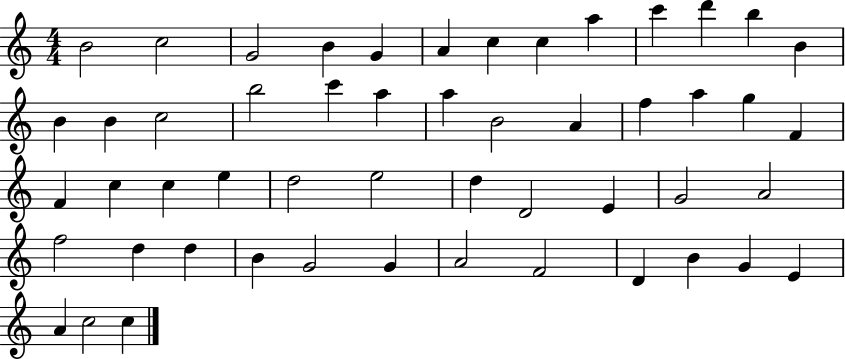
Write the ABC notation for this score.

X:1
T:
M:4/4
L:1/8
K:C
B4 c4 | G4 B2 G2 | A2 c2 c2 a2 | c'2 d'2 b2 B2 |
B2 B2 c4 | b4 c'2 a2 | a2 B4 A2 | f2 a2 g2 F2 |
F2 c2 c2 e2 | d4 e4 | d2 D4 E2 | G4 A4 |
f4 d2 d2 | B2 G4 G2 | A4 F4 | D2 B2 G2 E2 |
A2 c4 c2 |]